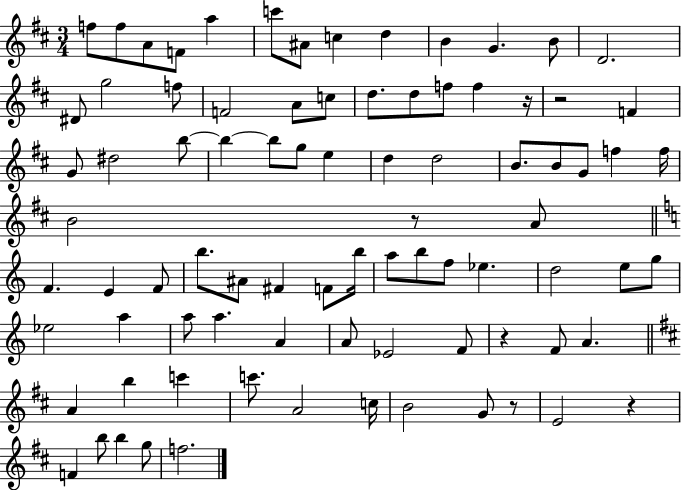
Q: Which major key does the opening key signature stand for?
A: D major